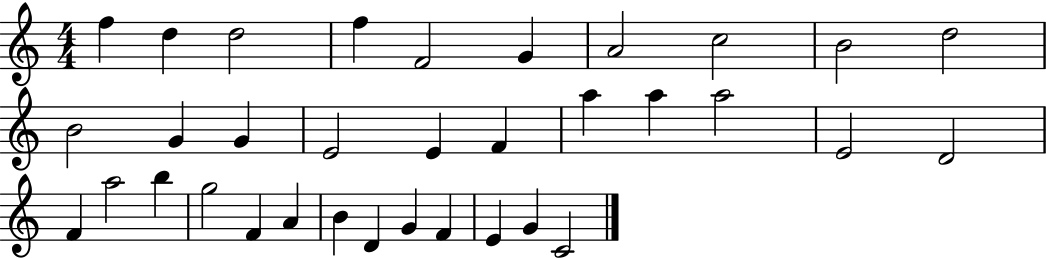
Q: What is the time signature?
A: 4/4